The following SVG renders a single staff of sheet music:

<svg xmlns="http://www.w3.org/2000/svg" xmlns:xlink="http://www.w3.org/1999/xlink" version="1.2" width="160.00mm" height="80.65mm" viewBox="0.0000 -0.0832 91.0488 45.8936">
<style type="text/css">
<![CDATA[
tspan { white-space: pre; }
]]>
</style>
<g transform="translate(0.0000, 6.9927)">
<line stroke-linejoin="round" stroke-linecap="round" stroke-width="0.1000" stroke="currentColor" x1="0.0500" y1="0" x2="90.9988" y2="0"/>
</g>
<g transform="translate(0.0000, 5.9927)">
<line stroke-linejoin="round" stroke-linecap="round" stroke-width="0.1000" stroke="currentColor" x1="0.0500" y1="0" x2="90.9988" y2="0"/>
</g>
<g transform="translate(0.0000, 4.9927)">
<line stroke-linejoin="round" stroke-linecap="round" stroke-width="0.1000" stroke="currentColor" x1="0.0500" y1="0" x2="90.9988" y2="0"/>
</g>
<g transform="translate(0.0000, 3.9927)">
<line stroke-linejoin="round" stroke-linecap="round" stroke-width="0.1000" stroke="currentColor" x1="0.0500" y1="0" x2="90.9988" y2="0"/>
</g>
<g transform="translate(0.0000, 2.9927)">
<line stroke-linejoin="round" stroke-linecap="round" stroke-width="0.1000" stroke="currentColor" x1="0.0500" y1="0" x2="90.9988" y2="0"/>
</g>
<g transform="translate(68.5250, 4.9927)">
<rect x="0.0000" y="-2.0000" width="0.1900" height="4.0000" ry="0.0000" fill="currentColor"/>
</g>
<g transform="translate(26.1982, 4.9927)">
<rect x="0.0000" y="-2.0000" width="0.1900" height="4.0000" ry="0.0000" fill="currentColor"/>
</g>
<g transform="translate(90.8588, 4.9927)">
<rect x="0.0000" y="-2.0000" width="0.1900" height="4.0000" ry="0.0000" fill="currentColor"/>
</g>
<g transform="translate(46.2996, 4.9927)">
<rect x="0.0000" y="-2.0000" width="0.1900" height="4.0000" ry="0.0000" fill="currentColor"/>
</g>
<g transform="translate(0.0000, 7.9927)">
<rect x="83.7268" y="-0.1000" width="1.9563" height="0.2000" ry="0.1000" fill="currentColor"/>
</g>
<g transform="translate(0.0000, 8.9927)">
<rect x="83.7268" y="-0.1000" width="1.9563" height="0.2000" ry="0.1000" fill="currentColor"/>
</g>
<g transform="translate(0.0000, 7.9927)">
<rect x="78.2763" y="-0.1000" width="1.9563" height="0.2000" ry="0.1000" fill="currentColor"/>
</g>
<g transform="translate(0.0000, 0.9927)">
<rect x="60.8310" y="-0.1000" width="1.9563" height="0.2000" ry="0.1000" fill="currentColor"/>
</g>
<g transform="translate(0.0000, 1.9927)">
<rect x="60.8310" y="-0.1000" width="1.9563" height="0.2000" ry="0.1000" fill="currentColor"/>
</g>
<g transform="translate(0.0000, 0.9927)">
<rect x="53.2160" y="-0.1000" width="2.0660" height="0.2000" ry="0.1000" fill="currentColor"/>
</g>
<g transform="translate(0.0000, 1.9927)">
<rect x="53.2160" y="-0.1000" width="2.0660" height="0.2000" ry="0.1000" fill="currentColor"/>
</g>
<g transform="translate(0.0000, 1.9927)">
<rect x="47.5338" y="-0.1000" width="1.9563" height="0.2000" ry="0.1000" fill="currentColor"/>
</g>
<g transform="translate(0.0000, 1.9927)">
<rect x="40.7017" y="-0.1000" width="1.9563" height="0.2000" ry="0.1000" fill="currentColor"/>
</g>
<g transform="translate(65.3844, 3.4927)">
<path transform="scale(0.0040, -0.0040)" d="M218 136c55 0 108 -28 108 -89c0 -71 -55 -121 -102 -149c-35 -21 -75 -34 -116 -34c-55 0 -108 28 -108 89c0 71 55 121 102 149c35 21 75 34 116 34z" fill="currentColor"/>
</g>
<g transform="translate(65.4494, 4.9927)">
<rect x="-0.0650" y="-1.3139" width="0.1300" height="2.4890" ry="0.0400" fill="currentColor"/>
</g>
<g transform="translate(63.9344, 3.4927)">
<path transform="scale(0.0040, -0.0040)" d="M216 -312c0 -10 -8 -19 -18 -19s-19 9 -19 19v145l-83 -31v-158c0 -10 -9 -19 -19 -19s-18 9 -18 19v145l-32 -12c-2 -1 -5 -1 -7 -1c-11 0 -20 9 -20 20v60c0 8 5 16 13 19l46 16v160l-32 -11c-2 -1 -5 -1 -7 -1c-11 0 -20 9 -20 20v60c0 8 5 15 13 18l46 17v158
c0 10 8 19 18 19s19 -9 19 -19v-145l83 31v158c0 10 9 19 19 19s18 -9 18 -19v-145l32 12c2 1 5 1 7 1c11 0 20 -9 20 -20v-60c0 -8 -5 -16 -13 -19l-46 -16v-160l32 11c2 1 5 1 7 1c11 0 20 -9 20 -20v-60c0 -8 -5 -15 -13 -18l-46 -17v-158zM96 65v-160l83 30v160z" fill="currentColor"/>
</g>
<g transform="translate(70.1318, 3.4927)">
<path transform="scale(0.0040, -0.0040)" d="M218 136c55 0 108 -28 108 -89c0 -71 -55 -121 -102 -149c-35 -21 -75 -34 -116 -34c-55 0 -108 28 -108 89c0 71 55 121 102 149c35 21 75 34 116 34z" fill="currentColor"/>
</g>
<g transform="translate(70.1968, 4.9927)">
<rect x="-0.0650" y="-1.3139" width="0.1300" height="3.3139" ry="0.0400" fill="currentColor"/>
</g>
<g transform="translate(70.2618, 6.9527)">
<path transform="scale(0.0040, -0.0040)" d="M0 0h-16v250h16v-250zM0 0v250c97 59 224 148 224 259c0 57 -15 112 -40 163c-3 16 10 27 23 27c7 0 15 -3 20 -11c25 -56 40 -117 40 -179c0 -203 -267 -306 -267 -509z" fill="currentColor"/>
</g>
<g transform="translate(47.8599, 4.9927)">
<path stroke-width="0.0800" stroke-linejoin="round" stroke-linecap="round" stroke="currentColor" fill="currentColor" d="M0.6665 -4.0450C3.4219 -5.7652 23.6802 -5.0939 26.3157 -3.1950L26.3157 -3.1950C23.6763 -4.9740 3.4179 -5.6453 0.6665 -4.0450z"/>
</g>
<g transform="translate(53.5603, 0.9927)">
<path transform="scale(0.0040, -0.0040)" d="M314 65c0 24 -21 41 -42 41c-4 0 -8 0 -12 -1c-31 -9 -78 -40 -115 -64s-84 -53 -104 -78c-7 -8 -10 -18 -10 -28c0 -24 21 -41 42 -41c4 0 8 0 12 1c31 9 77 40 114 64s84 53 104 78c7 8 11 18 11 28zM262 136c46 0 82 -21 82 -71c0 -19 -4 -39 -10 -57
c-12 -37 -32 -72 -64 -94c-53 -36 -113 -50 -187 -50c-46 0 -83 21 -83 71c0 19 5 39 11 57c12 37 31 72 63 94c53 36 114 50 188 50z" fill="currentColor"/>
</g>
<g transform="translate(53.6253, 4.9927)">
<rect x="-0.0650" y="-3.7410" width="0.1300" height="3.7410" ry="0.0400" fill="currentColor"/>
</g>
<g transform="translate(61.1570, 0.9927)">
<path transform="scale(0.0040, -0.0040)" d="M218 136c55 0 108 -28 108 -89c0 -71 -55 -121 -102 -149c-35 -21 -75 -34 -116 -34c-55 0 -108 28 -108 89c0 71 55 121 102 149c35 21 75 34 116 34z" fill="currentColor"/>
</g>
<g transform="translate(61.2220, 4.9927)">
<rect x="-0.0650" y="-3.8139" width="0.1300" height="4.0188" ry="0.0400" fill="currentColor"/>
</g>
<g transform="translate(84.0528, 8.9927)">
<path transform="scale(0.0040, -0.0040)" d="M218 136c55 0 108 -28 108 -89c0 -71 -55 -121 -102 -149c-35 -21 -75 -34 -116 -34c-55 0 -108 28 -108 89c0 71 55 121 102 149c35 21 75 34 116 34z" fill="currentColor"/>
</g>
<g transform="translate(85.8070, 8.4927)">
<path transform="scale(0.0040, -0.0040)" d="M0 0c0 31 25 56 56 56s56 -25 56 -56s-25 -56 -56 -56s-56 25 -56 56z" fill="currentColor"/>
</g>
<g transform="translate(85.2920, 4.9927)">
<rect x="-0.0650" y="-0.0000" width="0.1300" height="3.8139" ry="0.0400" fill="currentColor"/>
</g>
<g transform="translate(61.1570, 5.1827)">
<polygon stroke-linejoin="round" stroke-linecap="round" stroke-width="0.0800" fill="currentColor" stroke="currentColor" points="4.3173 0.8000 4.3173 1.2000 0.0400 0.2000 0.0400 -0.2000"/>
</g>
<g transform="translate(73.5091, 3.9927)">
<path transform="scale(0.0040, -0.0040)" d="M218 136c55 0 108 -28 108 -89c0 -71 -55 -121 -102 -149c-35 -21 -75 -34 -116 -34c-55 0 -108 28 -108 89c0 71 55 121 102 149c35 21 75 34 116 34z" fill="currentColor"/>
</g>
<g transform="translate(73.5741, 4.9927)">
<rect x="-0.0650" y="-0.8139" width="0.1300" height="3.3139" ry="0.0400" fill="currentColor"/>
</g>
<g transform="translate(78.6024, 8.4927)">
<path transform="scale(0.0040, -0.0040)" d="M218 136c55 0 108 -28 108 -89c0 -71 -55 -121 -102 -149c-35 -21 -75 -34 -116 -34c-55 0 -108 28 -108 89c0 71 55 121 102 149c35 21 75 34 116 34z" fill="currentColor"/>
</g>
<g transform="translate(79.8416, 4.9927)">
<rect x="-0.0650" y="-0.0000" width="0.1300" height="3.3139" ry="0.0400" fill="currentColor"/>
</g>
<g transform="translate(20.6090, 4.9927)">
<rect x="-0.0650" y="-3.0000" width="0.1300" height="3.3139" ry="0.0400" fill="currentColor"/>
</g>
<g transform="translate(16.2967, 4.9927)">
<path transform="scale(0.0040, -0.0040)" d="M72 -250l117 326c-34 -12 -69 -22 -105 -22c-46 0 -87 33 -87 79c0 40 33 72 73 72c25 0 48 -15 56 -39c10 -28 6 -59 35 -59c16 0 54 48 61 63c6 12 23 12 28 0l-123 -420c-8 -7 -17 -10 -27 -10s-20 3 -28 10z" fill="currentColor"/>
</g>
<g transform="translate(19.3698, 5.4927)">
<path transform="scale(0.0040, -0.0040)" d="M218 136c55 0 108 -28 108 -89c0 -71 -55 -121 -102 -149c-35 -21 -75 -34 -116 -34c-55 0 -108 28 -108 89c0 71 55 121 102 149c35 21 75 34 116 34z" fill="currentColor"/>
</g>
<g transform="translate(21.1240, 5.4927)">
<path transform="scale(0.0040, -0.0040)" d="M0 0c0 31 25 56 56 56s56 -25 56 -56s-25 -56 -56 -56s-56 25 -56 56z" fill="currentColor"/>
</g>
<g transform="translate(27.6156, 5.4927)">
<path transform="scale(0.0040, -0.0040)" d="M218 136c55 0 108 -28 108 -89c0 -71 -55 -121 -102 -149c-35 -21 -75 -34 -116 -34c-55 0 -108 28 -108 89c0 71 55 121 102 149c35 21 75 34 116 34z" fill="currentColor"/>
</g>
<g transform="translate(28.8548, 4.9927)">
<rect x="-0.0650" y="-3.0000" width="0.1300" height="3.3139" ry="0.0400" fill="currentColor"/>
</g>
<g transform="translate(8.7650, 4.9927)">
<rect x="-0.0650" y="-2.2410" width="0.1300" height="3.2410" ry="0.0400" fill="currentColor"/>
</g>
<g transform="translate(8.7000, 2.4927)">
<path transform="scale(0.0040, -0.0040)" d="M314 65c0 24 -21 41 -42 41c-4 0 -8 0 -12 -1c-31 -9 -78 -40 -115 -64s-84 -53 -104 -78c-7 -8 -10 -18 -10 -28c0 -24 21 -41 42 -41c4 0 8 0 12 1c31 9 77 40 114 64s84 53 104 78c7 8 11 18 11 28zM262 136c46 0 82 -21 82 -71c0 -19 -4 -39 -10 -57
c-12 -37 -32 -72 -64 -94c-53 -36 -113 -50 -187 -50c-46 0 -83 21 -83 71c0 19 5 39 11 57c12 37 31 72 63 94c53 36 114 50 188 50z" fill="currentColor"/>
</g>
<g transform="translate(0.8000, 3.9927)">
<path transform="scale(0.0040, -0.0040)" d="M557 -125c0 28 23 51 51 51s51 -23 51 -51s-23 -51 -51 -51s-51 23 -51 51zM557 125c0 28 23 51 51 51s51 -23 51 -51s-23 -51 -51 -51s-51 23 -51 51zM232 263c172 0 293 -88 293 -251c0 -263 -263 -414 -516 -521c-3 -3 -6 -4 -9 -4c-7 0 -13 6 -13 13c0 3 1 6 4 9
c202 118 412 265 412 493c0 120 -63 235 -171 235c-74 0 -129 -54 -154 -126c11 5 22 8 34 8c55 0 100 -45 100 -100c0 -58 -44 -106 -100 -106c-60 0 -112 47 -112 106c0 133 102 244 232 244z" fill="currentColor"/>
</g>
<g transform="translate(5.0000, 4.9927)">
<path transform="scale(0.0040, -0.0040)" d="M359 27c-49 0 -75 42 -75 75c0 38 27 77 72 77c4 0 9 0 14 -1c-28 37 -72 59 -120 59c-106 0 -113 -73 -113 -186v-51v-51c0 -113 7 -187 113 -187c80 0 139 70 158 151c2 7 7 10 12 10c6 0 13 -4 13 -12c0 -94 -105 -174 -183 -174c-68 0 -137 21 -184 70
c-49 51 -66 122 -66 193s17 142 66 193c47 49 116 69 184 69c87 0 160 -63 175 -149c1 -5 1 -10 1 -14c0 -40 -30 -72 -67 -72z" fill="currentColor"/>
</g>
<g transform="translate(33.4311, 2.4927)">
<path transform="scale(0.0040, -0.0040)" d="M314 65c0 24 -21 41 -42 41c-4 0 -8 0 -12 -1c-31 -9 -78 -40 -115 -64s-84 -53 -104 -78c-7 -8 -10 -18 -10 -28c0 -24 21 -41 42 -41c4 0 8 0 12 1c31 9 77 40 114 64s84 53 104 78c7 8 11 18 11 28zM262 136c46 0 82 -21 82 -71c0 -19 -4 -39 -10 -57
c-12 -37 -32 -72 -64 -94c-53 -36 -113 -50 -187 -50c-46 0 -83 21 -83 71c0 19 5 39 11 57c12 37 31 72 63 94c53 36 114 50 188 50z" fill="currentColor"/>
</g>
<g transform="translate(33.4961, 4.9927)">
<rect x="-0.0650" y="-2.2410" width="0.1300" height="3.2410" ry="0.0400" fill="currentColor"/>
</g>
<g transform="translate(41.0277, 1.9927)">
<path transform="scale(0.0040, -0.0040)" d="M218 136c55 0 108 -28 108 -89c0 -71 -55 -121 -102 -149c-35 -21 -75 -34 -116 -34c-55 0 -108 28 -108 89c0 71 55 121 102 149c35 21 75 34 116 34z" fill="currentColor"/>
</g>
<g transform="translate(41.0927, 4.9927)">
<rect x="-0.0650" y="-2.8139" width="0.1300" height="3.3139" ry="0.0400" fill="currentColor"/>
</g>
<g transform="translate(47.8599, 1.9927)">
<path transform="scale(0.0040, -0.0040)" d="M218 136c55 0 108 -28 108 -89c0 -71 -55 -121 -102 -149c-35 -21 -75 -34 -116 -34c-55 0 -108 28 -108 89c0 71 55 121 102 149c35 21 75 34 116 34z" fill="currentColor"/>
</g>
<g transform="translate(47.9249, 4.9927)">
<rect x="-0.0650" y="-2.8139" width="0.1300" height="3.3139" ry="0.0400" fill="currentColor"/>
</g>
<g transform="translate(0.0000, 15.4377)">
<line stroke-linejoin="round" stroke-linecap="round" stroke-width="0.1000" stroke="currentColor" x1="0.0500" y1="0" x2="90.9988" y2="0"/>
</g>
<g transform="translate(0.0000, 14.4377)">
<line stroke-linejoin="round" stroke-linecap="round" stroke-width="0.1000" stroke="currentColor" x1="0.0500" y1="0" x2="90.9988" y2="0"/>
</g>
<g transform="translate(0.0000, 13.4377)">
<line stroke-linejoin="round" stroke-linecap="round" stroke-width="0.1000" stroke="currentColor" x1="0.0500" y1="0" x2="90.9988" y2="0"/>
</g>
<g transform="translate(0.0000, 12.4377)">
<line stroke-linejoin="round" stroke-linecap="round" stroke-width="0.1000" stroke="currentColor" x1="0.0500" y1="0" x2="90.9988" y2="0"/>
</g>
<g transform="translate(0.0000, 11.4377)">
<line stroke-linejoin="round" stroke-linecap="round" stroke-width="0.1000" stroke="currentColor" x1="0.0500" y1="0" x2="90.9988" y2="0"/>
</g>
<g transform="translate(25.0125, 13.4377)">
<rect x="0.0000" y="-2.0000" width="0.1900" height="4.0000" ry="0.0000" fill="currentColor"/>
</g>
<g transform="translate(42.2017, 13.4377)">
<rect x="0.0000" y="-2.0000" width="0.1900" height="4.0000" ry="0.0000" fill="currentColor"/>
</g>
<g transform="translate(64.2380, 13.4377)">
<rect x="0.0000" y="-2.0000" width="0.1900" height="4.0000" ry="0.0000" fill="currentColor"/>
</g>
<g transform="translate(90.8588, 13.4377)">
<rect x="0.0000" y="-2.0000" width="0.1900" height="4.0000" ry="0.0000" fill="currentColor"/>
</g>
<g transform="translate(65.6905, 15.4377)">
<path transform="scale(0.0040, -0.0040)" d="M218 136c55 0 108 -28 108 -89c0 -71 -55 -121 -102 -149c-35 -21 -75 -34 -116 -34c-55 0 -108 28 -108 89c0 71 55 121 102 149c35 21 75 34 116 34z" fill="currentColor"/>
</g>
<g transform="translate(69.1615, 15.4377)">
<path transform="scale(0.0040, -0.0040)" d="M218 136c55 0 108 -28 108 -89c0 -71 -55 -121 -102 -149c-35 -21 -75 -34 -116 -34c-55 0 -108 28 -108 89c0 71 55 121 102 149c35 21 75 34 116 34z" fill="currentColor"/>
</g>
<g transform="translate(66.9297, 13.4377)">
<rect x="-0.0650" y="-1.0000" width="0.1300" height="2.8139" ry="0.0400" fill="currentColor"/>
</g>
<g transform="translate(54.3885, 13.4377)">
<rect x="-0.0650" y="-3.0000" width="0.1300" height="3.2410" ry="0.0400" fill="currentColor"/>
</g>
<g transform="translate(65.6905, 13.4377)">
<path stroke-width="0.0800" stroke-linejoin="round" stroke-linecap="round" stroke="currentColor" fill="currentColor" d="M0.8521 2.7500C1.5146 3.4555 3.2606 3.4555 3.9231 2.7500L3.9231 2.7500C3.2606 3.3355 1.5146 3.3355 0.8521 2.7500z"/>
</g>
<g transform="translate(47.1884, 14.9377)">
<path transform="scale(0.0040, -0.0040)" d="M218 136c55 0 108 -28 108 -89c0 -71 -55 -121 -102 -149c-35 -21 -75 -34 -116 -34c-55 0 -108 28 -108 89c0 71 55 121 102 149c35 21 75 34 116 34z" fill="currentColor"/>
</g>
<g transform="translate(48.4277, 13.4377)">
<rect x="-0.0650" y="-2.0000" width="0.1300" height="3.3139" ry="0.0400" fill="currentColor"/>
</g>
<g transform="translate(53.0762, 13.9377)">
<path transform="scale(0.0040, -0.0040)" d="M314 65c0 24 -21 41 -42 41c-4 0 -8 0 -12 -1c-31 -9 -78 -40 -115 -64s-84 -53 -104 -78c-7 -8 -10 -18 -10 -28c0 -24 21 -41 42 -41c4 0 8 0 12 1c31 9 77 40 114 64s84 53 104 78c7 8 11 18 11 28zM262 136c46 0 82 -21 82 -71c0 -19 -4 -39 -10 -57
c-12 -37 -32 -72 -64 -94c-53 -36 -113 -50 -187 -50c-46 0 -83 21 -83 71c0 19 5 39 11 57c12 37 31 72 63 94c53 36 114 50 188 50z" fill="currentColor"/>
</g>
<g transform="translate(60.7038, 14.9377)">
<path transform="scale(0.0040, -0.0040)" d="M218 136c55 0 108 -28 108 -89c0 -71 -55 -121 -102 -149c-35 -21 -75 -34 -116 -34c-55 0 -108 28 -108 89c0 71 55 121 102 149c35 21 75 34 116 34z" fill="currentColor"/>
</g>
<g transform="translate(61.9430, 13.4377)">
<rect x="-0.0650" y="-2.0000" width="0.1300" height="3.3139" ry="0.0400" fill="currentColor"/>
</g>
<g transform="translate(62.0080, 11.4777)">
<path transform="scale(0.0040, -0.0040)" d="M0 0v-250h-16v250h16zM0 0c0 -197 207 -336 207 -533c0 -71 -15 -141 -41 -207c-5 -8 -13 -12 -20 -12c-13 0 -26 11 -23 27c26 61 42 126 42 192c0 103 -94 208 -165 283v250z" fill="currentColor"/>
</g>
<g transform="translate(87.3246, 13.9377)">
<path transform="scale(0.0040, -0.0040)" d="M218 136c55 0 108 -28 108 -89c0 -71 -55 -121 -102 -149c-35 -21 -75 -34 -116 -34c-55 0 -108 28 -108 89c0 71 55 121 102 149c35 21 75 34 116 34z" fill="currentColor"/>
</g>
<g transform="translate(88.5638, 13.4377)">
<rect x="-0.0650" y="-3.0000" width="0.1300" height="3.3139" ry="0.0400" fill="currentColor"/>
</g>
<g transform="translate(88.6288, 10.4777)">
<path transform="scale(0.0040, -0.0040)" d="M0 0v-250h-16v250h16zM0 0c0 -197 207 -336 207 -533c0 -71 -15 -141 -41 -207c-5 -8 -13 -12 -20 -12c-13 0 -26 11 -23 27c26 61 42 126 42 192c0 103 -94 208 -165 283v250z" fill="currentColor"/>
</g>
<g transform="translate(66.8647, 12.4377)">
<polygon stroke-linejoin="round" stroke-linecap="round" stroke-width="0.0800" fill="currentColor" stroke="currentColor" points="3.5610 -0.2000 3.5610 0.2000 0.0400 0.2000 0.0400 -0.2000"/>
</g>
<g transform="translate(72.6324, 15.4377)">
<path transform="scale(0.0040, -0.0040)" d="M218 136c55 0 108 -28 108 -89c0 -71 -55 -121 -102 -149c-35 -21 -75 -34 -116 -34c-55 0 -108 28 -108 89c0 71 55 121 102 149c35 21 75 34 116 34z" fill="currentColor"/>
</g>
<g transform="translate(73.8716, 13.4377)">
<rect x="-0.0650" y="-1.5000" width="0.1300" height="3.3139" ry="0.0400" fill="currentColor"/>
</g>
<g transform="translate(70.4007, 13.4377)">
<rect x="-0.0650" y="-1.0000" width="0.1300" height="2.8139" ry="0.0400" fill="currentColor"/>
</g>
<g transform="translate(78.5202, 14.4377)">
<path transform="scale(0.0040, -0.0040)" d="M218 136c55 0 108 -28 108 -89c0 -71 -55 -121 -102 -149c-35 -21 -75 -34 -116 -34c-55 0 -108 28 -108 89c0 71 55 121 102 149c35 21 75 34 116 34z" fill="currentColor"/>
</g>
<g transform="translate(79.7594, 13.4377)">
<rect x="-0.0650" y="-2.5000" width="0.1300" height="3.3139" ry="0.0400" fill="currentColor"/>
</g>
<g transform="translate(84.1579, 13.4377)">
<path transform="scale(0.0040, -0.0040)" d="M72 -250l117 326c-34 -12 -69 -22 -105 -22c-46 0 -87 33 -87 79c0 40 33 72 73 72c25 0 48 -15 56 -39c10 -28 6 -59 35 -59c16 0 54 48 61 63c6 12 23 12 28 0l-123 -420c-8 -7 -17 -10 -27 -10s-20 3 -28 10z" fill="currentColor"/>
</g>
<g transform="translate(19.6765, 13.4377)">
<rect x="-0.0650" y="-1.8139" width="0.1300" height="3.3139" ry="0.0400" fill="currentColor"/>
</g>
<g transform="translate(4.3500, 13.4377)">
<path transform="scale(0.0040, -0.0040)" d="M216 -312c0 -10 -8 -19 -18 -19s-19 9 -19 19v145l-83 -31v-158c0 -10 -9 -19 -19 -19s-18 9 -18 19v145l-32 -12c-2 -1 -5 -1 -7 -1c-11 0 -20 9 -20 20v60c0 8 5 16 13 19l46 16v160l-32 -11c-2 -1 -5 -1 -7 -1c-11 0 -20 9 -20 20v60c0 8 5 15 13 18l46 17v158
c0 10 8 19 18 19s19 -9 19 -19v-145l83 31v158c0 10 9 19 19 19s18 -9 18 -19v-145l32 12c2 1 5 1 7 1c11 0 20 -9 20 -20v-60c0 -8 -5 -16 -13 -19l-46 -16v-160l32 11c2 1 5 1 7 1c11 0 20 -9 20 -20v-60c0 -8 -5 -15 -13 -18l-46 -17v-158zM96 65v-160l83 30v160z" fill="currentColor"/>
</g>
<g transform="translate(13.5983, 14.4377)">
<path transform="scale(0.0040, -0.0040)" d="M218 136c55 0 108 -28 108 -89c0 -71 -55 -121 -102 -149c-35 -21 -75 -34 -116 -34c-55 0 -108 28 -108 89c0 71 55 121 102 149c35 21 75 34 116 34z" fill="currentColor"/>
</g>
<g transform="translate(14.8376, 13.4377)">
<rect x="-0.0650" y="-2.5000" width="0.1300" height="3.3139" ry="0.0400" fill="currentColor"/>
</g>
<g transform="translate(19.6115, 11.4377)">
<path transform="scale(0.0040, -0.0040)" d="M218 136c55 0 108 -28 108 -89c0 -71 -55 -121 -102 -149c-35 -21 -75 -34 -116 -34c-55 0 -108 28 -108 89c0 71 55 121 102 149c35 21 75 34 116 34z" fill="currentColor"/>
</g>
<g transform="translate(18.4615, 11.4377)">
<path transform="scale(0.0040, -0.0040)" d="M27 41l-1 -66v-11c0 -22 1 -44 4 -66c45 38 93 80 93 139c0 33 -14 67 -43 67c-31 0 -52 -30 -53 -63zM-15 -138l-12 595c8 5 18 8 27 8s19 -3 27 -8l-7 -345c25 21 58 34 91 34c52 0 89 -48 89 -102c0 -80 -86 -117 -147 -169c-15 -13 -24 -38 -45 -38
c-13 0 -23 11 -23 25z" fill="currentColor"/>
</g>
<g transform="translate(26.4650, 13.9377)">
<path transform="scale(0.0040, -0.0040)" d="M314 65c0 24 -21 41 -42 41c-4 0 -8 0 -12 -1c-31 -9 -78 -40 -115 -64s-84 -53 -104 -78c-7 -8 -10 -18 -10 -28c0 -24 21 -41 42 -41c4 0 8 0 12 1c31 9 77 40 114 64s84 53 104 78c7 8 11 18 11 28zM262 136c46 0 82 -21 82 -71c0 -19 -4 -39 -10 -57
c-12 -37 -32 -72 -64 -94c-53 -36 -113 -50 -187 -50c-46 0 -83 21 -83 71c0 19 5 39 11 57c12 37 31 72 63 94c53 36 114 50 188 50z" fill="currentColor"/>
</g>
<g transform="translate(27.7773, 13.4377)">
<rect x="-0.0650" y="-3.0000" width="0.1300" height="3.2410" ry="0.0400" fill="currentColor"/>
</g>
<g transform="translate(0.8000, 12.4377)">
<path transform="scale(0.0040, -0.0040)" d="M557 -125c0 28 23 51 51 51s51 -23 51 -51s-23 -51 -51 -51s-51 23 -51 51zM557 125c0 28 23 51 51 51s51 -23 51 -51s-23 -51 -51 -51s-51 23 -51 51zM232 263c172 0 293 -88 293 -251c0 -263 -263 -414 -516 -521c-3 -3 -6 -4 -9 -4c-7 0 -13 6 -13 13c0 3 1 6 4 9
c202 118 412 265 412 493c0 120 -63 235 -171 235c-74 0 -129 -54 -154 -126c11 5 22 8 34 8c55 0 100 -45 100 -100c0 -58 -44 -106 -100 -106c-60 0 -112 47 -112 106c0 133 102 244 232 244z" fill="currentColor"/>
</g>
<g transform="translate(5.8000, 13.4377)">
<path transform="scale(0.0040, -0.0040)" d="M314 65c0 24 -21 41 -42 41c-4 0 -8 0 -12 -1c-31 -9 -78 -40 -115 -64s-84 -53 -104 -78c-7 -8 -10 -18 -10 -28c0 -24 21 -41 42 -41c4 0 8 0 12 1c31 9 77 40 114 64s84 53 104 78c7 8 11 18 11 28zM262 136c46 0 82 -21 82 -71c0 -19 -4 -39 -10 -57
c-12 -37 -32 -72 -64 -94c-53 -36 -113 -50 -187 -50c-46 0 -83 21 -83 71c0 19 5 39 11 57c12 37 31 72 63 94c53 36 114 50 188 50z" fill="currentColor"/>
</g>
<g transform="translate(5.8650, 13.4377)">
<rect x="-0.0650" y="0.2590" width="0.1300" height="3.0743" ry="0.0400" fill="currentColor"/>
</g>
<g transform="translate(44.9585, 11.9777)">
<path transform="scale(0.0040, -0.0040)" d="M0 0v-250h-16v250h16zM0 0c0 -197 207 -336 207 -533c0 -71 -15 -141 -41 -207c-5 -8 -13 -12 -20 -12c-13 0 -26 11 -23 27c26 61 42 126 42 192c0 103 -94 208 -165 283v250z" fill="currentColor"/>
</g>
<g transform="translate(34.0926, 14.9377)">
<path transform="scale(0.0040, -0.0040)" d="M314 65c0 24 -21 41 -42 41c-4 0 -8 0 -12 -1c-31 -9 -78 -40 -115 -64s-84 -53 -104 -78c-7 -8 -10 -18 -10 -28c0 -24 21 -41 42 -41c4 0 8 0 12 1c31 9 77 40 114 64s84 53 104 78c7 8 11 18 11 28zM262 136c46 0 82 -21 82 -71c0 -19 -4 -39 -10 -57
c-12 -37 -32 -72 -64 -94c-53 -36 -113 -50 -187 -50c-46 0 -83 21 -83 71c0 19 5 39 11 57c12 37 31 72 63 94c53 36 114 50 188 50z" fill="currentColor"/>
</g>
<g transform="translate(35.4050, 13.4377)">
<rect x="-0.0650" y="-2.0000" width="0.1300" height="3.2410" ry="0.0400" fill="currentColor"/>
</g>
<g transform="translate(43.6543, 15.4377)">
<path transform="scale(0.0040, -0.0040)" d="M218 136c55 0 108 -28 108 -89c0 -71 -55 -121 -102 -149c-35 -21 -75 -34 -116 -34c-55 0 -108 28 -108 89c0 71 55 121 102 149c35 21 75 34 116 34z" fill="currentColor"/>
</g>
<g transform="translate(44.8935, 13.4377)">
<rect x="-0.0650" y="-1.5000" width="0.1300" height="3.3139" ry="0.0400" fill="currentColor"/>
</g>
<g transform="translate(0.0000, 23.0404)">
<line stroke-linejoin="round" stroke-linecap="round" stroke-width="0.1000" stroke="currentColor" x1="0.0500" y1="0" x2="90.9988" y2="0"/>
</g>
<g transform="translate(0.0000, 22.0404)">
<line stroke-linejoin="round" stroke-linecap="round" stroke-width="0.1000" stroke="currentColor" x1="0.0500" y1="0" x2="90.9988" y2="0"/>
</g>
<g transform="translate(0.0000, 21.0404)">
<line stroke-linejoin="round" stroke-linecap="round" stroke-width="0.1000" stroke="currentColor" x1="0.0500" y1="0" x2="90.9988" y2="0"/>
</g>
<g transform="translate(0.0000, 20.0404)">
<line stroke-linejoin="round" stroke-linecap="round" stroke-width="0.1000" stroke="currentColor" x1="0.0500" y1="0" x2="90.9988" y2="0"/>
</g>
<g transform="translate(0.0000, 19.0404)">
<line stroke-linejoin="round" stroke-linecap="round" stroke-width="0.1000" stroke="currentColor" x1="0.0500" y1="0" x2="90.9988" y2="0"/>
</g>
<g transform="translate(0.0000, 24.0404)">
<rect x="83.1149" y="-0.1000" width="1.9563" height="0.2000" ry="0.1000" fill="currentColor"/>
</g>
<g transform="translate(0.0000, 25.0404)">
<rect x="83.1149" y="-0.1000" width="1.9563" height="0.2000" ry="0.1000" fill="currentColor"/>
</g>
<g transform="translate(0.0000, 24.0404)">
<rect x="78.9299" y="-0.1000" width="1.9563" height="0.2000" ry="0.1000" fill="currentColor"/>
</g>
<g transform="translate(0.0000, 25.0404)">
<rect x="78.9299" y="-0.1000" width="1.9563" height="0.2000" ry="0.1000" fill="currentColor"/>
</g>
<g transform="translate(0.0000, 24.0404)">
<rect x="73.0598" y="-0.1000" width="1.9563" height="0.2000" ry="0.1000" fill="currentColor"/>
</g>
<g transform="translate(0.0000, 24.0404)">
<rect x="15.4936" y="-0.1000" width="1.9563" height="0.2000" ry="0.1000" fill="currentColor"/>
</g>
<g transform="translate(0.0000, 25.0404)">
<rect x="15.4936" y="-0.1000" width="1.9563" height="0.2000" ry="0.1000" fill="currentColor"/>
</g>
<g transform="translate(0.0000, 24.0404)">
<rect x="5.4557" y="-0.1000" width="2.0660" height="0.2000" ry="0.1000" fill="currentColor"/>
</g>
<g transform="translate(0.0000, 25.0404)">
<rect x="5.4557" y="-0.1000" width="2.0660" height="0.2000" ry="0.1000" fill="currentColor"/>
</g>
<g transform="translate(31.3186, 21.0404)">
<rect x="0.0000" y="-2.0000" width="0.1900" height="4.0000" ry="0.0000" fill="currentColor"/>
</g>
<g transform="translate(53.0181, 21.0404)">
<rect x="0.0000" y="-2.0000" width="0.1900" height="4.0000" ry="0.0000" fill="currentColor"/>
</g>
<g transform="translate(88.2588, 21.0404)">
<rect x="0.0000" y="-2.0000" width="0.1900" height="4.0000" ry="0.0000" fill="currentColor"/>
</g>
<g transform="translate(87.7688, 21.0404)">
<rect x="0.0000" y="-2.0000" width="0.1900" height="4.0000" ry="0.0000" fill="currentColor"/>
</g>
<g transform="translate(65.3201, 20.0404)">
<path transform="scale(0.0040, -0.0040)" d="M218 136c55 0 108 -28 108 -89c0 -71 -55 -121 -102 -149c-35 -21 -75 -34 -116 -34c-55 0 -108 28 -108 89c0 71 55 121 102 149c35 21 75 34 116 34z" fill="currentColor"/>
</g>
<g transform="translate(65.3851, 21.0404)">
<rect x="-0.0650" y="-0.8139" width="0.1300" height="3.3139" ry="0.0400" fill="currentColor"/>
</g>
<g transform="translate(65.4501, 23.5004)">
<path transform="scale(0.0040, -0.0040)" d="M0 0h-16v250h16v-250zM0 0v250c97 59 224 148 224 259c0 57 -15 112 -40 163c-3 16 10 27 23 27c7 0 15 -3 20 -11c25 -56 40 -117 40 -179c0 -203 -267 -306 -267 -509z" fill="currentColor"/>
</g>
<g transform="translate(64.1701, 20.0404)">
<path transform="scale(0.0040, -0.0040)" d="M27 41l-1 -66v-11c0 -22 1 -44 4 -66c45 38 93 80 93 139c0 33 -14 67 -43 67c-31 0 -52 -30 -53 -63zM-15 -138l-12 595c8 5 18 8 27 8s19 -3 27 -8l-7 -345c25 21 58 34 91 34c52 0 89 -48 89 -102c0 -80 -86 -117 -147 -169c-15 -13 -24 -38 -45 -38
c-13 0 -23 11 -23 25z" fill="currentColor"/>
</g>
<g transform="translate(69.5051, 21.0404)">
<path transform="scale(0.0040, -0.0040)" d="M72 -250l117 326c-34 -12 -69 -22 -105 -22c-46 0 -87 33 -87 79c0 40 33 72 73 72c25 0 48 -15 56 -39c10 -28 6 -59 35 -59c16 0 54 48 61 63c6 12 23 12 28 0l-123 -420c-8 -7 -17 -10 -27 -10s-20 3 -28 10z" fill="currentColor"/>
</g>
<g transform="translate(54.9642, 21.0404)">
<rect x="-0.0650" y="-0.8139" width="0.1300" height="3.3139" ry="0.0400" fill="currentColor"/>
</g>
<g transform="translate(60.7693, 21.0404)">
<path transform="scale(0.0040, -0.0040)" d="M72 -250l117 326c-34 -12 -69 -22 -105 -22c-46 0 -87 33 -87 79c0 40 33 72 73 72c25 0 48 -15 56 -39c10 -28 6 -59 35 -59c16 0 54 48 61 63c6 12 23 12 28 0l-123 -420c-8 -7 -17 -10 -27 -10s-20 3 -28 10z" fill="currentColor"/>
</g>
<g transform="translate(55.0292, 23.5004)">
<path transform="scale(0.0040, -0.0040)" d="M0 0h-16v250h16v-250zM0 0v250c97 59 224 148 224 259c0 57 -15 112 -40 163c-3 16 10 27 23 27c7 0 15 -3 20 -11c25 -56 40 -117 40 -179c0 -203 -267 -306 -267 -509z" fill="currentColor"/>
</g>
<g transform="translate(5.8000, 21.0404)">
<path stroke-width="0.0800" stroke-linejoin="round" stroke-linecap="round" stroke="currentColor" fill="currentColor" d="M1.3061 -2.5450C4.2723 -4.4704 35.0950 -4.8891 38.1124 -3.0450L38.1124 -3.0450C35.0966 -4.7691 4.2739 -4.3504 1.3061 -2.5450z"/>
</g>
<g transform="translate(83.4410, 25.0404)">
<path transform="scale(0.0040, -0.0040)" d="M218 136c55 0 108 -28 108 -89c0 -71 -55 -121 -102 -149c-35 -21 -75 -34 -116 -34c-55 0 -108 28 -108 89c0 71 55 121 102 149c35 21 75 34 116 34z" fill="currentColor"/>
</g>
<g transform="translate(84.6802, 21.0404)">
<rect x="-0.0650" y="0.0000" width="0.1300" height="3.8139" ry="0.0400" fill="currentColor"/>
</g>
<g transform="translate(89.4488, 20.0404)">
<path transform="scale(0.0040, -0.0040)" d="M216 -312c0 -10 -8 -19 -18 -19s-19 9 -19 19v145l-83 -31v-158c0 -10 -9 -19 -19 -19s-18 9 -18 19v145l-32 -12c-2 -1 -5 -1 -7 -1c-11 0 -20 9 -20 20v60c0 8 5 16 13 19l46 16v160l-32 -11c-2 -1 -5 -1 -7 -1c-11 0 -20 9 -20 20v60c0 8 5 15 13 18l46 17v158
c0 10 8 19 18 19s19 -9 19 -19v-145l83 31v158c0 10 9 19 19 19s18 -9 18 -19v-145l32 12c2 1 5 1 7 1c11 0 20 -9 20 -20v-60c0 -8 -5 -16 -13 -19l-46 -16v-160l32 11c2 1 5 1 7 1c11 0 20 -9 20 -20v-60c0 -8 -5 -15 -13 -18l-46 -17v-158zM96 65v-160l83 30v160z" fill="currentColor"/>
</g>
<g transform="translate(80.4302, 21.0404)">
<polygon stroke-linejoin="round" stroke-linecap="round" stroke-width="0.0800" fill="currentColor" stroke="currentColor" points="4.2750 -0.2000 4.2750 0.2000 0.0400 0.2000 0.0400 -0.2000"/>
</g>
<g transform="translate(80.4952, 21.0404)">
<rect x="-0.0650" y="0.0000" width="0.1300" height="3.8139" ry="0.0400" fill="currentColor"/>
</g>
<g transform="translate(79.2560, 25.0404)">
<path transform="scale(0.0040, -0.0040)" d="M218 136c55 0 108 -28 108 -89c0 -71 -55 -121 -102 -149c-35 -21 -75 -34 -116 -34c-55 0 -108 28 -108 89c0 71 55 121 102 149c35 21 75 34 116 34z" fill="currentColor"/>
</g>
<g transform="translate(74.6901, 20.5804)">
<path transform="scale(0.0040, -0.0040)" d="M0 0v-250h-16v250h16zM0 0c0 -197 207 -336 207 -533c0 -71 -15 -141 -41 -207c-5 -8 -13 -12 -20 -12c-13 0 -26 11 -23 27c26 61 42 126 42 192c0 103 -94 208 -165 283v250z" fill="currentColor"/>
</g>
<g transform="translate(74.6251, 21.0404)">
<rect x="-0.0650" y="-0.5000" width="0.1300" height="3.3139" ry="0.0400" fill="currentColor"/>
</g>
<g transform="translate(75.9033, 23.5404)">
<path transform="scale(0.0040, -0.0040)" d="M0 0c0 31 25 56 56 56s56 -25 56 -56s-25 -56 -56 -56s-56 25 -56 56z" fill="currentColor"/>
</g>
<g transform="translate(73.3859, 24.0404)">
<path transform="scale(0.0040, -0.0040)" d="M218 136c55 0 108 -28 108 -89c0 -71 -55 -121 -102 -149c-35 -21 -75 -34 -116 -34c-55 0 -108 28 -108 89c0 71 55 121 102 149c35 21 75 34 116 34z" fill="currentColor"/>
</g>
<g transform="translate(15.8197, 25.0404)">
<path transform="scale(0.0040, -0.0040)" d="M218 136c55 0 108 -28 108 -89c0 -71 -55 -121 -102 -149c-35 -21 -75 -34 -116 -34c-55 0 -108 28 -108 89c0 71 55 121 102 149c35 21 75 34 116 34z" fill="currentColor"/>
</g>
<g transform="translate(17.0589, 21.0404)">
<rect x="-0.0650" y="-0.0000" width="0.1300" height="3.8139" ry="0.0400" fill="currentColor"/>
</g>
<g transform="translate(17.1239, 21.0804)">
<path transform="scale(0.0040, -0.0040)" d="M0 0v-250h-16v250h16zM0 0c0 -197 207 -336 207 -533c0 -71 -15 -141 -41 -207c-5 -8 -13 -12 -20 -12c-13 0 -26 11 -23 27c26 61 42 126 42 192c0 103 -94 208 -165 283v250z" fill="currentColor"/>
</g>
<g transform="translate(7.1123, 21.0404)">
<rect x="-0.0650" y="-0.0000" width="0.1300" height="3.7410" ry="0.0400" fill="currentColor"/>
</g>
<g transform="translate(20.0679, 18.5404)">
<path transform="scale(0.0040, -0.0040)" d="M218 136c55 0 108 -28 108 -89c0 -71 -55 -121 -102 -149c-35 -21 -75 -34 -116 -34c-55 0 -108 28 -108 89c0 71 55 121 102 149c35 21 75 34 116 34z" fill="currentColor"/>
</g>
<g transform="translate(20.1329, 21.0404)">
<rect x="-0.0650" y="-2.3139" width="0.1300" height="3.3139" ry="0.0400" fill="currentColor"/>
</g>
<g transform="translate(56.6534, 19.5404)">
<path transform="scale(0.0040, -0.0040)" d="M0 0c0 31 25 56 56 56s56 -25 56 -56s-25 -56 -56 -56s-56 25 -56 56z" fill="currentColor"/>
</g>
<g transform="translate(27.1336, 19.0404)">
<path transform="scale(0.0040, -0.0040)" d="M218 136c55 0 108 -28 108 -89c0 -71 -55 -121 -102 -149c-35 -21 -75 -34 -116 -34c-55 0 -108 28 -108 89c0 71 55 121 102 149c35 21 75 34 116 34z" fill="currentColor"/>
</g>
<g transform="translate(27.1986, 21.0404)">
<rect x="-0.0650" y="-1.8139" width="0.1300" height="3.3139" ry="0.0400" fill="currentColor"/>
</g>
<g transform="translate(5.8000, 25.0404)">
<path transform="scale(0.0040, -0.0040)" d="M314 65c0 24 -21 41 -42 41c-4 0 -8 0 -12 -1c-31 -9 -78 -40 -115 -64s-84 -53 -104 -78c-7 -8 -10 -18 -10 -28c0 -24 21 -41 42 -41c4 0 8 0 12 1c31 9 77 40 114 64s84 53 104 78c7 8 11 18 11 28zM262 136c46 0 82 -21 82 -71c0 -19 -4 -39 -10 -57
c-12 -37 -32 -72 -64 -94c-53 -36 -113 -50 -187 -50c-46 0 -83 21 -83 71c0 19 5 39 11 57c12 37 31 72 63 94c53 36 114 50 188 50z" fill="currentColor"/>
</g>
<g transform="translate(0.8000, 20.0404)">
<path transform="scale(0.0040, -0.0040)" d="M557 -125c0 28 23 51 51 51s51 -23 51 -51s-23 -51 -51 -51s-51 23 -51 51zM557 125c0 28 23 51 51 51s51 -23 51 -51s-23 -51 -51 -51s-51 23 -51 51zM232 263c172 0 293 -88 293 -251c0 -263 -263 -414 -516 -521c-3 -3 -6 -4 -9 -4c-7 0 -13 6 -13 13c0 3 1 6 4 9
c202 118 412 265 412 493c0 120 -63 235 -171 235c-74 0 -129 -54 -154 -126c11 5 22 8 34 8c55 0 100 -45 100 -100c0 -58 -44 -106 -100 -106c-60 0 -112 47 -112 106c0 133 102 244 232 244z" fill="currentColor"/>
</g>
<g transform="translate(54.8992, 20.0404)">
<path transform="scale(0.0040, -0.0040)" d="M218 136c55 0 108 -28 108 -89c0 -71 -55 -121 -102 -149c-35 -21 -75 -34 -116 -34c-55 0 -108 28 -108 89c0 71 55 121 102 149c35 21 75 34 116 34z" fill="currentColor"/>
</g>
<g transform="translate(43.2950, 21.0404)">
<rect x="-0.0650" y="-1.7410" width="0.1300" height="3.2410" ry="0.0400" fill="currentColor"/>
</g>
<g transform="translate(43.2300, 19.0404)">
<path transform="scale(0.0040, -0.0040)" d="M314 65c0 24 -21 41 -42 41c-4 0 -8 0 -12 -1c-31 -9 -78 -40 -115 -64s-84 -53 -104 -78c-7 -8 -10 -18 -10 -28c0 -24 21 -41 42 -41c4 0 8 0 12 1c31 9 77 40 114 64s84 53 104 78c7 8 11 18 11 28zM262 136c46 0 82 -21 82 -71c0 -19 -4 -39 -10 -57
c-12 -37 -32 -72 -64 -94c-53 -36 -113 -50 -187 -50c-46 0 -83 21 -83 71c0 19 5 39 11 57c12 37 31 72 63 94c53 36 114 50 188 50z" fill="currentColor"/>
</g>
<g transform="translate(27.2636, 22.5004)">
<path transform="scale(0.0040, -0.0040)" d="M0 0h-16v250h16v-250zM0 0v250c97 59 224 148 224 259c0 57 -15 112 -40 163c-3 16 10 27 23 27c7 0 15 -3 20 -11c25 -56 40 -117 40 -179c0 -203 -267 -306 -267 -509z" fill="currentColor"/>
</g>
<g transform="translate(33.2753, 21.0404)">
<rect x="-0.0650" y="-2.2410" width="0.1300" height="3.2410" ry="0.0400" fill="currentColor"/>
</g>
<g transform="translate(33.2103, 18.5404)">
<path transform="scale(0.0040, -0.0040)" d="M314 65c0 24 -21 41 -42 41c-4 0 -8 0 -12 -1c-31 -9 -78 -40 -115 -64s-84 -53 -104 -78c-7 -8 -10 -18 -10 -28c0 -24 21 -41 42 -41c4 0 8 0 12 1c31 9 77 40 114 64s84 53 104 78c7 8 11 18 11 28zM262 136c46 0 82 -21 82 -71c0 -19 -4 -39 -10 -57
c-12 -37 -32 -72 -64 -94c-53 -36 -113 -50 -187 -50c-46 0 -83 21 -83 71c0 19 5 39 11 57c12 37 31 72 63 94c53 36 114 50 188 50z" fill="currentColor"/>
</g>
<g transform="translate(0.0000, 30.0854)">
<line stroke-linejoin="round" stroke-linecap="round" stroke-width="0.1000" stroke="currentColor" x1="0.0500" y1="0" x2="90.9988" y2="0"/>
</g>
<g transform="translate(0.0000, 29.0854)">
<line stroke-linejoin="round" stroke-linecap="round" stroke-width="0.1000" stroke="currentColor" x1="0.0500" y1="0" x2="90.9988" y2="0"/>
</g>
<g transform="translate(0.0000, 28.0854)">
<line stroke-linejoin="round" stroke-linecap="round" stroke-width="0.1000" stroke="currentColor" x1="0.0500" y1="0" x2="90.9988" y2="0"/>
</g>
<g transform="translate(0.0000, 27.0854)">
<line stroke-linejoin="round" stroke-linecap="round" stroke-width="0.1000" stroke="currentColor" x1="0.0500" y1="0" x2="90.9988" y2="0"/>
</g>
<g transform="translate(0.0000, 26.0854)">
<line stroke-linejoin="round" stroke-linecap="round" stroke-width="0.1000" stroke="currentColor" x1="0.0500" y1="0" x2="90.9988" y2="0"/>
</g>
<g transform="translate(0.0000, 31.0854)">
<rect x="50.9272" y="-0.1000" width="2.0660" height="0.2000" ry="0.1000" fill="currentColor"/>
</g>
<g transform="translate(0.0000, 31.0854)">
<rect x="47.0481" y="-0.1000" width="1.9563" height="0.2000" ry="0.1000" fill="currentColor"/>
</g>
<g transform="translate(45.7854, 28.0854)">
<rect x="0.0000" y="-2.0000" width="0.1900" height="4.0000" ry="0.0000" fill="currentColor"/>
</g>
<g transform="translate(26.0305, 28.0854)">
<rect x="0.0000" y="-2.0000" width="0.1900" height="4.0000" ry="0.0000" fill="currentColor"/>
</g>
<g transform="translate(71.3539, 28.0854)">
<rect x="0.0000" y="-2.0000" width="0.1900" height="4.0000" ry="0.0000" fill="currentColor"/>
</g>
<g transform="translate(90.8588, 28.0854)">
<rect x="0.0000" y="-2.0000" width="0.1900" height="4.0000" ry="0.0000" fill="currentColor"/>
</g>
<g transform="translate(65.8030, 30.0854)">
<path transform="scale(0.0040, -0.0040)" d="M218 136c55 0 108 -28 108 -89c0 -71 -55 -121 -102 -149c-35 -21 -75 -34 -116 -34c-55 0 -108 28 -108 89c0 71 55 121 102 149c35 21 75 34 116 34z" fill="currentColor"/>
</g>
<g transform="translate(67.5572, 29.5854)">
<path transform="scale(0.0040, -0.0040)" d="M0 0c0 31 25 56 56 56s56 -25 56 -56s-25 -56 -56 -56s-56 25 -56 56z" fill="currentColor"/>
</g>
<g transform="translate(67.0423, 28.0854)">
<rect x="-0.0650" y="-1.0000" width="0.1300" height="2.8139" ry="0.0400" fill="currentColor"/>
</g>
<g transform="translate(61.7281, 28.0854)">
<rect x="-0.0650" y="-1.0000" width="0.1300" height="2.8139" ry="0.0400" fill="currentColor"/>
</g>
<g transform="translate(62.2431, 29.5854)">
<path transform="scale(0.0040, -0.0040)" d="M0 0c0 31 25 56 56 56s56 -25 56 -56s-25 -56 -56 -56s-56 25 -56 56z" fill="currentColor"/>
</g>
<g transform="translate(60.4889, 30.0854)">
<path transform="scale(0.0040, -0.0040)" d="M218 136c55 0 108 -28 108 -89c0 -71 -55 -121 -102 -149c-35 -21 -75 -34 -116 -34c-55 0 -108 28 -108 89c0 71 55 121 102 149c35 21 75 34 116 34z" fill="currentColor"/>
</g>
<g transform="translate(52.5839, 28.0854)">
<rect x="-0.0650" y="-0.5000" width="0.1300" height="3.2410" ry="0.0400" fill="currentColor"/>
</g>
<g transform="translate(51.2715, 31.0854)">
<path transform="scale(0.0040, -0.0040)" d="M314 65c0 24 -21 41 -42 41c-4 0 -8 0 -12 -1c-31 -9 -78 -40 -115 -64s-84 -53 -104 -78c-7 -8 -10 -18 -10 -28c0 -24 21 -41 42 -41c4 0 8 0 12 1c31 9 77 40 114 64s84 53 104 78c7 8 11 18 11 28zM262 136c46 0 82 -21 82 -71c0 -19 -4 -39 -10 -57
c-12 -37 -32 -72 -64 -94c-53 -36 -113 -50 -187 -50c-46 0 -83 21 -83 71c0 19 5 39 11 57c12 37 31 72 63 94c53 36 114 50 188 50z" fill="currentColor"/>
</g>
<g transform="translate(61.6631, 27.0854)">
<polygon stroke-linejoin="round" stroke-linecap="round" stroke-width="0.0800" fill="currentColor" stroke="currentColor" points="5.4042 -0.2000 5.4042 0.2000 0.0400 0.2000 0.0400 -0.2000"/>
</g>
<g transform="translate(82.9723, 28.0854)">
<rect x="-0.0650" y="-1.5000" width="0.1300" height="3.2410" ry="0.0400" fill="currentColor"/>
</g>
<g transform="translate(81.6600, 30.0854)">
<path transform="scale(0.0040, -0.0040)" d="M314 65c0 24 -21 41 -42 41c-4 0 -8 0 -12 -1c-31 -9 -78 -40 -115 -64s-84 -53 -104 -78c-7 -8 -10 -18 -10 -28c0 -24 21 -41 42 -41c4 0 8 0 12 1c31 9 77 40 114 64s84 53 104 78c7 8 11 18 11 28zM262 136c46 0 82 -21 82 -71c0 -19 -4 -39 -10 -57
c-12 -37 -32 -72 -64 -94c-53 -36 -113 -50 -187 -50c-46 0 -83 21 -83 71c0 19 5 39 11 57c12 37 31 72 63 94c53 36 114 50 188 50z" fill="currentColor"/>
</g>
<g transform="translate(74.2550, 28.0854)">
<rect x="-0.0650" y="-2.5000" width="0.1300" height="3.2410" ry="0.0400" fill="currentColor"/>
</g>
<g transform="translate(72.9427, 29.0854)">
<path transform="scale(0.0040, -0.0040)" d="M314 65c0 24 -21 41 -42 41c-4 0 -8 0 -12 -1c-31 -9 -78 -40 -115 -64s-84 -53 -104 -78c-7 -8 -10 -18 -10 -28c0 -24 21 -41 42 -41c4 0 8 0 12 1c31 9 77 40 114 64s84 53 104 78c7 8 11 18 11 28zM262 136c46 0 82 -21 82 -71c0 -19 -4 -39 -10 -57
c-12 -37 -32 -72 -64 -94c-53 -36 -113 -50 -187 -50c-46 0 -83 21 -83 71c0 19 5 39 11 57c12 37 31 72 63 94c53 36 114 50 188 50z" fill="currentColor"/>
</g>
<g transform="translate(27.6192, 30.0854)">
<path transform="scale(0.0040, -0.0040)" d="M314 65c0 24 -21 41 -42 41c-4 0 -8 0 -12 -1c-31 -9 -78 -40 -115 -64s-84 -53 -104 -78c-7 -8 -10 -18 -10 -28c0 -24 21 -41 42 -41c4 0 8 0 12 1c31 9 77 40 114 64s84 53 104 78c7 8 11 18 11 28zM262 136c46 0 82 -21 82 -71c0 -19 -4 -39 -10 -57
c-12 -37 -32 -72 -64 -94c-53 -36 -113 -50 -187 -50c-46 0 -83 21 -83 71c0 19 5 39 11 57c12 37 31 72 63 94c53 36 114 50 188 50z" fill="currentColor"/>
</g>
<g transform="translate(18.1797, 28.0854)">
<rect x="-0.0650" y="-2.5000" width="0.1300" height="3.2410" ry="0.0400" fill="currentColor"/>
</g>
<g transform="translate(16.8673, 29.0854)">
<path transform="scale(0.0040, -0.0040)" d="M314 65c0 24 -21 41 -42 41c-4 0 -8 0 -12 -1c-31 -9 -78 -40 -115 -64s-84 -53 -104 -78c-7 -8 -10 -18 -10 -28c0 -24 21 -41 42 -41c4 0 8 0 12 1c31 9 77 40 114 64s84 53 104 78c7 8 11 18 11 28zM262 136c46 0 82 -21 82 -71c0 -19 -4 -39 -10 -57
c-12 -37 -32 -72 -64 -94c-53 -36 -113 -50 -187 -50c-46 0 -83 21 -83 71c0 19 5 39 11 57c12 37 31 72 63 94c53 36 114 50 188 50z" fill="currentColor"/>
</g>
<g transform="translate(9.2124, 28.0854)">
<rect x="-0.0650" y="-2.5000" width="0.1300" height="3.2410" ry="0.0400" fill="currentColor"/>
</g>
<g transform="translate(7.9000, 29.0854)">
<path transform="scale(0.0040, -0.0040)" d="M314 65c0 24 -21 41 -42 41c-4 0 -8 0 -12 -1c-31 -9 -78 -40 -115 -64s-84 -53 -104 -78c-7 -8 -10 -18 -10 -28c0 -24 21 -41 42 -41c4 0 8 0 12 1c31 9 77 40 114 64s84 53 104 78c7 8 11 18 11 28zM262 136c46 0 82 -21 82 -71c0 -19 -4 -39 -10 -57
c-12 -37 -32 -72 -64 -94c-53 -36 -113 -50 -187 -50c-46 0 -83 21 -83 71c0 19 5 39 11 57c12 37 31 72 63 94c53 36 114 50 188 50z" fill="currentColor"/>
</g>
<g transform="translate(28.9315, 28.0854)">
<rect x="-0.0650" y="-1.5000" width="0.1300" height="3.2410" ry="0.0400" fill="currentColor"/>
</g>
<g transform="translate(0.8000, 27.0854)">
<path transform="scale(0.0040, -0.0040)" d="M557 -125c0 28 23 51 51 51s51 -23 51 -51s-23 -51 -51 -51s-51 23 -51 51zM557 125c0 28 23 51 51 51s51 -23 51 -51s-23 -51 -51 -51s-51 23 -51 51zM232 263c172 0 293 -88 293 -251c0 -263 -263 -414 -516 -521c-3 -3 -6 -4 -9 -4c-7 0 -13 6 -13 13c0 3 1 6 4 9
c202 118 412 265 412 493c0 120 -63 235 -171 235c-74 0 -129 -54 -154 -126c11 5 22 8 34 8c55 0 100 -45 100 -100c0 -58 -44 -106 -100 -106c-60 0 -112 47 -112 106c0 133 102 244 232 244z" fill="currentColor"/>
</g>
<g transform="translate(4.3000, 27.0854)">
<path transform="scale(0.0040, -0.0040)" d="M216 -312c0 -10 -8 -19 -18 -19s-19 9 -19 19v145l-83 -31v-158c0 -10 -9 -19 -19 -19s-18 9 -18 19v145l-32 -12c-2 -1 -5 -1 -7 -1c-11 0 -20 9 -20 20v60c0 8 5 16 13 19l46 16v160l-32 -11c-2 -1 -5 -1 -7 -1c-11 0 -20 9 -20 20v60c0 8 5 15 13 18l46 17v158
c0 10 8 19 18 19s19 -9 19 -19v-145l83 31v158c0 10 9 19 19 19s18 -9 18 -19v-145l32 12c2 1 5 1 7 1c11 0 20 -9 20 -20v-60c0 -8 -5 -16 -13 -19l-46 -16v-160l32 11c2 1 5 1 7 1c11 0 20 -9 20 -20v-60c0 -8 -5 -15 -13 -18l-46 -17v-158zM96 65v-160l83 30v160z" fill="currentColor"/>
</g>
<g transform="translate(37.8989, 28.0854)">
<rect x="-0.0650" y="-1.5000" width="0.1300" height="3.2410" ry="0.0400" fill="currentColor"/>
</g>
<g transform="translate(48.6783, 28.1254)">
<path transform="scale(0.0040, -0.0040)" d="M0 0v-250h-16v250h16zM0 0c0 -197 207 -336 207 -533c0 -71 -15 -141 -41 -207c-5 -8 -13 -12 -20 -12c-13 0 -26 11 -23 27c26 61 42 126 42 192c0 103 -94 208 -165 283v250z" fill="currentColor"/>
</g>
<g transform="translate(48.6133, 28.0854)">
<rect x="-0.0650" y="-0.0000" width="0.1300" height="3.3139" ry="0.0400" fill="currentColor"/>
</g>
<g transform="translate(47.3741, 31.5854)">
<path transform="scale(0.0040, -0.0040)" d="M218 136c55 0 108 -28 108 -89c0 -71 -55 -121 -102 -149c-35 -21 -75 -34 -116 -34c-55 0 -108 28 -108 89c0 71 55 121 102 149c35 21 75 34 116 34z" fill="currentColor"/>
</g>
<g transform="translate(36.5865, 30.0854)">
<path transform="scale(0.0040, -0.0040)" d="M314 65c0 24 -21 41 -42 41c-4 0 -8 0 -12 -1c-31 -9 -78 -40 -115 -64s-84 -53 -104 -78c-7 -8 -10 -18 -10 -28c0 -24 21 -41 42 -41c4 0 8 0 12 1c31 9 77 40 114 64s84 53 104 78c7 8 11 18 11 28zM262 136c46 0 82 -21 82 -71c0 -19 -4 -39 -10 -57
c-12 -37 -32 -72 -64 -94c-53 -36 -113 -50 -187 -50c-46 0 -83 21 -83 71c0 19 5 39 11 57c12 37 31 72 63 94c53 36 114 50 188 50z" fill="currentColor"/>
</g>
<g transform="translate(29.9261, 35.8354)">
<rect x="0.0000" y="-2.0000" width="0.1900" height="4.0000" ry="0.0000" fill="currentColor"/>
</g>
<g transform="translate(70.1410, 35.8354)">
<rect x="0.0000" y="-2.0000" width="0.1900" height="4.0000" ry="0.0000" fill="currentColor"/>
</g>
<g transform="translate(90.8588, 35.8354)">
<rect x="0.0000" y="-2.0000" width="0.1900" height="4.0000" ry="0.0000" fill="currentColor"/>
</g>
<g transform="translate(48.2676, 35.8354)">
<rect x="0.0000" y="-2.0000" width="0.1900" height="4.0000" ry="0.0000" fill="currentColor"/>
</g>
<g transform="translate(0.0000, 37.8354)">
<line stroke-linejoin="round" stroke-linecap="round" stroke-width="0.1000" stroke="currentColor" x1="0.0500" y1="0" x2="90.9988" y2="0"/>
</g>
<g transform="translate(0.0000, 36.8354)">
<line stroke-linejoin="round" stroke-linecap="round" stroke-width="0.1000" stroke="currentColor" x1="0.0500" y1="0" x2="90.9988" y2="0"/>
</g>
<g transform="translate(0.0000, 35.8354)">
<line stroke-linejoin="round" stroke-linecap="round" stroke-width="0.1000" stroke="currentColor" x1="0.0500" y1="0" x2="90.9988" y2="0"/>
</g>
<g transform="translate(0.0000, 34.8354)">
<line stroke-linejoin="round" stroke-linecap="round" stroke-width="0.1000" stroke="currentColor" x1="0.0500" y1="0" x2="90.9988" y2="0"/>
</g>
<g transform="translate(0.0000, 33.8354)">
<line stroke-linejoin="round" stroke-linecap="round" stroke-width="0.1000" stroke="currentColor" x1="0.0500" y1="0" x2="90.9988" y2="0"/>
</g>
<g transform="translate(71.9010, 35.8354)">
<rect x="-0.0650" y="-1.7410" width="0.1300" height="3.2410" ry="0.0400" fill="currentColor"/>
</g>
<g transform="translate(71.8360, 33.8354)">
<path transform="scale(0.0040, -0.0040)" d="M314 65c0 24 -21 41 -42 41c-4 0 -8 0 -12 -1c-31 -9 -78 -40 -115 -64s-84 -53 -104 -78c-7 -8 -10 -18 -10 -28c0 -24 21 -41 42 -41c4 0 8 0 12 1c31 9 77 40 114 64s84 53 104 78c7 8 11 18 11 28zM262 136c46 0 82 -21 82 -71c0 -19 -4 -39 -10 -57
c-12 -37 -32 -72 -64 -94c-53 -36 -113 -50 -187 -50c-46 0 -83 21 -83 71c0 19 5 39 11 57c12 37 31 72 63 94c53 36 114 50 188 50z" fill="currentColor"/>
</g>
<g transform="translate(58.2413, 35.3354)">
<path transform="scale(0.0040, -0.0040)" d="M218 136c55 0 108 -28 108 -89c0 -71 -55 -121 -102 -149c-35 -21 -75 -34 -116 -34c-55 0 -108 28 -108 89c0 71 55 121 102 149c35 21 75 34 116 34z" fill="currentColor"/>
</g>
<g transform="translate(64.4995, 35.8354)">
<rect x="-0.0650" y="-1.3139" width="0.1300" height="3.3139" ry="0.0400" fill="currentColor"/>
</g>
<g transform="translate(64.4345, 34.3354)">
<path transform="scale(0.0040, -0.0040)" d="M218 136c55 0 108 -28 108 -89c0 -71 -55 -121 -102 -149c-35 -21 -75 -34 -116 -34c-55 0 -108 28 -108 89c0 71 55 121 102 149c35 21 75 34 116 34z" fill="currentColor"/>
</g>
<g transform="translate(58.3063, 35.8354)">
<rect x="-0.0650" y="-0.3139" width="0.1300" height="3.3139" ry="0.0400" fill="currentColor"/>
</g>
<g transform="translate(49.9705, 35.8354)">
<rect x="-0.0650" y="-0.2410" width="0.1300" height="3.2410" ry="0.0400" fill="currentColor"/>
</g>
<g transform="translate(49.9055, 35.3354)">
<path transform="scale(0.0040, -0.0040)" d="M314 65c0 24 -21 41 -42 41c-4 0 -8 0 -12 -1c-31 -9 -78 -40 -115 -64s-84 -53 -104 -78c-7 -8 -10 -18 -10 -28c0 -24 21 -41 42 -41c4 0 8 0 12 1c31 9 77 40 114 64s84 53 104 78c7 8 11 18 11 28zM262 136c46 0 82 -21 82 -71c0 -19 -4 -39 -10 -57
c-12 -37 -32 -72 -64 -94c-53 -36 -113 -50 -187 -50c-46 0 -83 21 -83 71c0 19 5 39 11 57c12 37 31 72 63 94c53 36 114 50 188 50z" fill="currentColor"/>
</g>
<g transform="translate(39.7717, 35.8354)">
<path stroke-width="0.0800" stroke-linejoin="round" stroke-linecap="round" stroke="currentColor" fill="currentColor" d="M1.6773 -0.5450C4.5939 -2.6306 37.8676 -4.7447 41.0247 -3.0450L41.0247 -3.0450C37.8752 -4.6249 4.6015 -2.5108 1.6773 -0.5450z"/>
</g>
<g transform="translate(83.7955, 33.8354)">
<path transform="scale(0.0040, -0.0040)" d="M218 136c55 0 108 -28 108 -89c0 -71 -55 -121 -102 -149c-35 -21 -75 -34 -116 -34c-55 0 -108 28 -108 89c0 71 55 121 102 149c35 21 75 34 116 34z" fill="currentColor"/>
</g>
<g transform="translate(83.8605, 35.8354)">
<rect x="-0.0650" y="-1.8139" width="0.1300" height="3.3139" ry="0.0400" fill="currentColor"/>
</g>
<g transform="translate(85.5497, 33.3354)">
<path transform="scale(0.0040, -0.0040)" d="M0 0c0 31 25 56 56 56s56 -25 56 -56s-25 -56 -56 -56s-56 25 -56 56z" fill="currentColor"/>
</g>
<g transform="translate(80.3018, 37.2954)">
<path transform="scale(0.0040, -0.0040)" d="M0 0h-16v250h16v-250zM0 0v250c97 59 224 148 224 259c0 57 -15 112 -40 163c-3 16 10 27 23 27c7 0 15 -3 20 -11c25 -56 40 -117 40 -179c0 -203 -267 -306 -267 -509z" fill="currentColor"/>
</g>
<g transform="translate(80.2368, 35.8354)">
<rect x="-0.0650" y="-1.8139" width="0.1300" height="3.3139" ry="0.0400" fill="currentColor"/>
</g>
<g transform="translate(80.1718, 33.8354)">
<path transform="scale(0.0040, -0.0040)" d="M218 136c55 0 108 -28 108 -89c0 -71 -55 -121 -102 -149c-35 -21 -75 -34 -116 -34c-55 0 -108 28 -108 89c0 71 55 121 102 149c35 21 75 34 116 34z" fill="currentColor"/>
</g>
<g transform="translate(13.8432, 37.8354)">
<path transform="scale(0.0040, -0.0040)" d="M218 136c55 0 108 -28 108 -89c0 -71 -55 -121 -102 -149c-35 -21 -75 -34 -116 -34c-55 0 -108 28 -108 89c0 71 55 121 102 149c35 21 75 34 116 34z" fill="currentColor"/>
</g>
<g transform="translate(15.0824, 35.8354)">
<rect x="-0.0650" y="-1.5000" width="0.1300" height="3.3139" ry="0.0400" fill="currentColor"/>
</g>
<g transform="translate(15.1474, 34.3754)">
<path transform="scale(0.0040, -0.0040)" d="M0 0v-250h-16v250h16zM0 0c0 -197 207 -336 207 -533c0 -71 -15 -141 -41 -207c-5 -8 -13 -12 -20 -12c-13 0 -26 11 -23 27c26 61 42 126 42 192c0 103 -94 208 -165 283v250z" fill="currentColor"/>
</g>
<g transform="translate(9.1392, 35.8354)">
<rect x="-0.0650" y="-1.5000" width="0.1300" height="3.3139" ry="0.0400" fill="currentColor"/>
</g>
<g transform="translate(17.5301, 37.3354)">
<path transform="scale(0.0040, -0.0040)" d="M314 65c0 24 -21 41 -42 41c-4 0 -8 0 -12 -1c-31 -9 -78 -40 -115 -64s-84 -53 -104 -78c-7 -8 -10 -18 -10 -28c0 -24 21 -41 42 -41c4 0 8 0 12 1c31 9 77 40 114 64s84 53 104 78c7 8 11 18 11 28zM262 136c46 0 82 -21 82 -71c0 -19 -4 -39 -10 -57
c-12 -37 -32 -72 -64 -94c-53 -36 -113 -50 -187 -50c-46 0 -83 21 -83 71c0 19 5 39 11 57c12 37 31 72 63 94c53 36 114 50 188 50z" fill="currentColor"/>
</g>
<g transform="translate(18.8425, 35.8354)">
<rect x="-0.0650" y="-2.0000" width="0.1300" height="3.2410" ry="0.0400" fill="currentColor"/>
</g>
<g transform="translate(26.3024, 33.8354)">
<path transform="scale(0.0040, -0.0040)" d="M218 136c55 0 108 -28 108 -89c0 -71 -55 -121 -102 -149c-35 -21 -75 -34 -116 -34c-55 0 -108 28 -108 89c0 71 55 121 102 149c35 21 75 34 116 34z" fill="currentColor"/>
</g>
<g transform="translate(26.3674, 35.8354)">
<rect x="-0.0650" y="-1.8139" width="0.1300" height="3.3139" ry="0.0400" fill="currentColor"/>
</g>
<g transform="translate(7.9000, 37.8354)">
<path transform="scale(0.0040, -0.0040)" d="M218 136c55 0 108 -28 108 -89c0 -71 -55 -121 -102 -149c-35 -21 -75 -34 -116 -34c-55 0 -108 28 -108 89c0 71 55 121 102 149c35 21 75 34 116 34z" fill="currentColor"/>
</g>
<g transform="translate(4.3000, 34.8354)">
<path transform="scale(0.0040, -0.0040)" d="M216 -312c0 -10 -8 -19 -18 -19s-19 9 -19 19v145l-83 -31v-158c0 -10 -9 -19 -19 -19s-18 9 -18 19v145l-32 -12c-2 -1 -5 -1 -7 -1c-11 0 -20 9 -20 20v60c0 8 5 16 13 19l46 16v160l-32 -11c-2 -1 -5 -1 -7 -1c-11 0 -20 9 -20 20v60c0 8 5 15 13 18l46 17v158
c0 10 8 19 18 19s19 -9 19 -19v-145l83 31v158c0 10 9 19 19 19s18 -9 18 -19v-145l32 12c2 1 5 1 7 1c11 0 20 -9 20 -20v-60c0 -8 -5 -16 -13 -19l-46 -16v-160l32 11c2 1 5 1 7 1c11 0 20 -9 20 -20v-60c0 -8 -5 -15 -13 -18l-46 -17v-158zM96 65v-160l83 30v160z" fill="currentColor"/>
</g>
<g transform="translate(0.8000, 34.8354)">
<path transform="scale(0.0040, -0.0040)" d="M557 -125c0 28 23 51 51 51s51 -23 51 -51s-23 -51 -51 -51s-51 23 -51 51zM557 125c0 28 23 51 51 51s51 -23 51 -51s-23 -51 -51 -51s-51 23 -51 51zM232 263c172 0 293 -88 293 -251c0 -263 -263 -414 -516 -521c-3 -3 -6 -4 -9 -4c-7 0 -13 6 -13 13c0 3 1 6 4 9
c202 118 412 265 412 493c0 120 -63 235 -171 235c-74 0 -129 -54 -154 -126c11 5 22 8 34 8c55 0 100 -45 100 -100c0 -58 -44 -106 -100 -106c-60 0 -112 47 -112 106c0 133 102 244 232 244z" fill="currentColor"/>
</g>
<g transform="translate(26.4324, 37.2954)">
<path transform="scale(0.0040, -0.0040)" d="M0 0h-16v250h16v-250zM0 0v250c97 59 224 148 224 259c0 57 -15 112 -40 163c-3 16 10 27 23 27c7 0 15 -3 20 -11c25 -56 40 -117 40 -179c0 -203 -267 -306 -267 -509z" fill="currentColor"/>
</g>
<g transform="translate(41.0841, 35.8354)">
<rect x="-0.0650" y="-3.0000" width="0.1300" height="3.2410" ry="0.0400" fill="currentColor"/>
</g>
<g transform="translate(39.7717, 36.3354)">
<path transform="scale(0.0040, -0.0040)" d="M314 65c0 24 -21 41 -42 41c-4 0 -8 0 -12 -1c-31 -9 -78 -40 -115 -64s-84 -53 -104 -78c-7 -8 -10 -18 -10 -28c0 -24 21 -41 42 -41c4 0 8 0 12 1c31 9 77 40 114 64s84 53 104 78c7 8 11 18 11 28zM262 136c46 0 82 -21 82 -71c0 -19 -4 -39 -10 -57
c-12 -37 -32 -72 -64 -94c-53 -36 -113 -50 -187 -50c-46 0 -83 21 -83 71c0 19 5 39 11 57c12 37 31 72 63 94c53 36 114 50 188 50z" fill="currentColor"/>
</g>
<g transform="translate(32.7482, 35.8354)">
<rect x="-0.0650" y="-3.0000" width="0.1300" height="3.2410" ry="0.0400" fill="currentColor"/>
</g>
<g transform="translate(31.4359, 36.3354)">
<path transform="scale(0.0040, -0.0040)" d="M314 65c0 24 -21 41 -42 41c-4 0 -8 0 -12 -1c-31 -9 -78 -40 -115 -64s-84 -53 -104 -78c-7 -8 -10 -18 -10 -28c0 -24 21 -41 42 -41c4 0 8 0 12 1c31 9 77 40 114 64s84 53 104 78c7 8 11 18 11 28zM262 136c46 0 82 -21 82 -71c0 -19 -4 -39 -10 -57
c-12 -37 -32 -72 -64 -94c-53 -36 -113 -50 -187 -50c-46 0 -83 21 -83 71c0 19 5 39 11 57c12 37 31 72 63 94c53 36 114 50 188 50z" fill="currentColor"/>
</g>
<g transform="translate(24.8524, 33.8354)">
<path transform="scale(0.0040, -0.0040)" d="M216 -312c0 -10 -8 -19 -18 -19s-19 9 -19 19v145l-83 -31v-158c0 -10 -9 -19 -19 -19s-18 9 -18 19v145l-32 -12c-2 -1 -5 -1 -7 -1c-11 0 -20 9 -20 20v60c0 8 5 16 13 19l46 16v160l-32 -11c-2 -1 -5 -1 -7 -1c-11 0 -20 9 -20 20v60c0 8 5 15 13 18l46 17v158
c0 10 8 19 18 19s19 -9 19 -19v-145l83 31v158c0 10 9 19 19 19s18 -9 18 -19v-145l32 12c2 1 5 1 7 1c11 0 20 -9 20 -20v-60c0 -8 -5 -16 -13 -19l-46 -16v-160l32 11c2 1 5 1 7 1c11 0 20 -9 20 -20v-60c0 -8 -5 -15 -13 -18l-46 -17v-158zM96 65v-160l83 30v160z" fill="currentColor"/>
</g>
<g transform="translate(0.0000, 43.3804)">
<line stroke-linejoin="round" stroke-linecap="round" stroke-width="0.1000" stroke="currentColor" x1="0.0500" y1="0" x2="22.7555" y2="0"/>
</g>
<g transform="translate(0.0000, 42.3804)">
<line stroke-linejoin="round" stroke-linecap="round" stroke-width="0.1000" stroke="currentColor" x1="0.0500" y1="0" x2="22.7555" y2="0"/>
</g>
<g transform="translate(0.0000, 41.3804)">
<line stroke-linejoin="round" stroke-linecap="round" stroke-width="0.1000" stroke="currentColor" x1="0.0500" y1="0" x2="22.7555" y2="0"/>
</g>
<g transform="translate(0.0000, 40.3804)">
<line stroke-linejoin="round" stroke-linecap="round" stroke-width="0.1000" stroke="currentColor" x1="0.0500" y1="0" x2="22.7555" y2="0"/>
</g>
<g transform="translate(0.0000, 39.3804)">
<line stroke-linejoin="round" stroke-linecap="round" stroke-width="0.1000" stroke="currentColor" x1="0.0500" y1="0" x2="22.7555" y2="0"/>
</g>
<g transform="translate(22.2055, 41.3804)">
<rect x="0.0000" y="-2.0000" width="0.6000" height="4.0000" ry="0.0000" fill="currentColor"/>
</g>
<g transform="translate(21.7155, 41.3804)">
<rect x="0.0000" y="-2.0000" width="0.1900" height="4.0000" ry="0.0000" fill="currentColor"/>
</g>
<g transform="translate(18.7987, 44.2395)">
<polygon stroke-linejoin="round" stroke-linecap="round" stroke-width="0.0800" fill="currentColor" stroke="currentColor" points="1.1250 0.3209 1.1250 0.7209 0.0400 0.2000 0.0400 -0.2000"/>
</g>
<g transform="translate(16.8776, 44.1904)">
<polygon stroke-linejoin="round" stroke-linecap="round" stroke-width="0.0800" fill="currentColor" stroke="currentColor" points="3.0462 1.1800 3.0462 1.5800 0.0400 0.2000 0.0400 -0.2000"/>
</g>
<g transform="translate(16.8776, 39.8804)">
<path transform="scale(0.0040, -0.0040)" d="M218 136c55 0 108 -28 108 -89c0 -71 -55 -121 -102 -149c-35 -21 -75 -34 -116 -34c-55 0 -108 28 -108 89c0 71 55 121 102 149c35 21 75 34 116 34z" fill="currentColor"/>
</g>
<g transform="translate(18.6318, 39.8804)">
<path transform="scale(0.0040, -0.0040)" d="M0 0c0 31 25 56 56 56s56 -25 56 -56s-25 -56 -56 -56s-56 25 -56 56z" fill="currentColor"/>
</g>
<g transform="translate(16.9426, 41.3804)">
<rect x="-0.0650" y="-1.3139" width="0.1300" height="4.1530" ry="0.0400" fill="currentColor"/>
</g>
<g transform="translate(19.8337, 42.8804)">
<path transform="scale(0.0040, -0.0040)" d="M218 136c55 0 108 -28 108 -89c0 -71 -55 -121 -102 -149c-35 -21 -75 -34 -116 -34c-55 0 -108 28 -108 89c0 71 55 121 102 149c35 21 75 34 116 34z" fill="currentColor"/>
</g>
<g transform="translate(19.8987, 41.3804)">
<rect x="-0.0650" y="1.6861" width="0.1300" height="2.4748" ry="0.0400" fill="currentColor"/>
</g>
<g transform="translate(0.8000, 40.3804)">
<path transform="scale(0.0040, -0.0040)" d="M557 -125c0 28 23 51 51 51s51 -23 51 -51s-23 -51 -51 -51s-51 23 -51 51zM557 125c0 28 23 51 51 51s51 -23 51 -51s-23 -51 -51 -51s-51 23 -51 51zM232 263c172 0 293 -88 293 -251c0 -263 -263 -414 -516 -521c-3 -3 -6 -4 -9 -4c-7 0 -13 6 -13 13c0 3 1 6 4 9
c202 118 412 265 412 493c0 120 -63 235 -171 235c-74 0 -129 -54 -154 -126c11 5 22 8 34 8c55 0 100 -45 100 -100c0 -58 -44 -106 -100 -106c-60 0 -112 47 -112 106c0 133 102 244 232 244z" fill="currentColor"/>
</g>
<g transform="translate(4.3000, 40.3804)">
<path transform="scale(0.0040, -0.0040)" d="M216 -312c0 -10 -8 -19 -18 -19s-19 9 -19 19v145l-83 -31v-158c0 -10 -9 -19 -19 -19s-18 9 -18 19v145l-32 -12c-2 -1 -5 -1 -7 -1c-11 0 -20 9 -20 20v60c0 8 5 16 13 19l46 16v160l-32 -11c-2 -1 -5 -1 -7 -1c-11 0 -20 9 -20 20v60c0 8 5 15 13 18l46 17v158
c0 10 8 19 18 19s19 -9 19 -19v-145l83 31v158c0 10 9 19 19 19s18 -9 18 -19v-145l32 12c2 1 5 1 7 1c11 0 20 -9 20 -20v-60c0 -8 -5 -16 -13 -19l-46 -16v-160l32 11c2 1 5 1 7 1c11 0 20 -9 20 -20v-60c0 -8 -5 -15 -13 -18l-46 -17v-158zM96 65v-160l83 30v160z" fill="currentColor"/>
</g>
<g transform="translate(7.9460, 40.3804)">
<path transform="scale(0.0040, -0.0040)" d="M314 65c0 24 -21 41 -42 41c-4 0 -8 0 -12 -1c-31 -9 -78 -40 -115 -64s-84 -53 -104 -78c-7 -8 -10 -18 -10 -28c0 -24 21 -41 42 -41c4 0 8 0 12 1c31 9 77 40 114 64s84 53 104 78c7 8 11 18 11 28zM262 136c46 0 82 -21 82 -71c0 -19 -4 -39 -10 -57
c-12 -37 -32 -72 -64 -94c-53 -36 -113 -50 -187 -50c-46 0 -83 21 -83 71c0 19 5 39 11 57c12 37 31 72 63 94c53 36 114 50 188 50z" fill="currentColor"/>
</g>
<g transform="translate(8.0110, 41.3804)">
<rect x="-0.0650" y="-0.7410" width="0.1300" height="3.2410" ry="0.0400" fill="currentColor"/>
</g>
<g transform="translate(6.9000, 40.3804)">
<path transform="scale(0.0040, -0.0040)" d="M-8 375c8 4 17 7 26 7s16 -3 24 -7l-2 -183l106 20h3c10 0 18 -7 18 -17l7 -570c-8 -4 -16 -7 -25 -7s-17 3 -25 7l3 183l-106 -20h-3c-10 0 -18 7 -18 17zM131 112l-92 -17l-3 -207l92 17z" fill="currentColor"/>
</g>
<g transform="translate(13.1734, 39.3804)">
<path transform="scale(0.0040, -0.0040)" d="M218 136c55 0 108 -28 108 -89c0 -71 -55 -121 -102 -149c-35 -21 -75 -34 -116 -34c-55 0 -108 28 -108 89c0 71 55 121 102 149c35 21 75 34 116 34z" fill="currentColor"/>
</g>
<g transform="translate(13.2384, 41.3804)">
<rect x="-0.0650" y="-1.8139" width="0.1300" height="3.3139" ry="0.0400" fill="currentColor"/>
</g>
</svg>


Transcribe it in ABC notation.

X:1
T:
M:C
L:1/8
K:C clef=bass
B,4 z C,3 | C,2 B,4 C2 | (C2 E4 E ^G, | G, F,2) D,,2 C,,3 |
^D,4 B,,2 _A,2 | C,4 A,,4 | G,, A,,2 C,4 A,, | G,,- G,, G,,2 B,,2 z C, |
(C,,4 C,, B,2 A, | B,4 A,4) | F,3/2 z _F, z E,,3/2 C,, C,, ||
K:Em clef=bass
B,,4 B,,4 | G,,4 G,,4 | D,, E,,4 G,,3/2 G,,3/2 | B,,4 G,,4 |
G,,2 G,, A,,4 ^A, | C,4 (C,4 | E,4 E,2 G,2 | A,4 A,) A,3 |
=F,4 A,2 G,3/2 A,,/2 |]